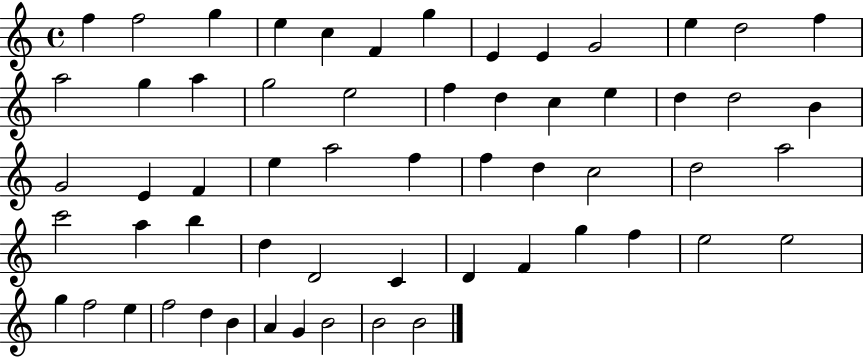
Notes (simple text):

F5/q F5/h G5/q E5/q C5/q F4/q G5/q E4/q E4/q G4/h E5/q D5/h F5/q A5/h G5/q A5/q G5/h E5/h F5/q D5/q C5/q E5/q D5/q D5/h B4/q G4/h E4/q F4/q E5/q A5/h F5/q F5/q D5/q C5/h D5/h A5/h C6/h A5/q B5/q D5/q D4/h C4/q D4/q F4/q G5/q F5/q E5/h E5/h G5/q F5/h E5/q F5/h D5/q B4/q A4/q G4/q B4/h B4/h B4/h